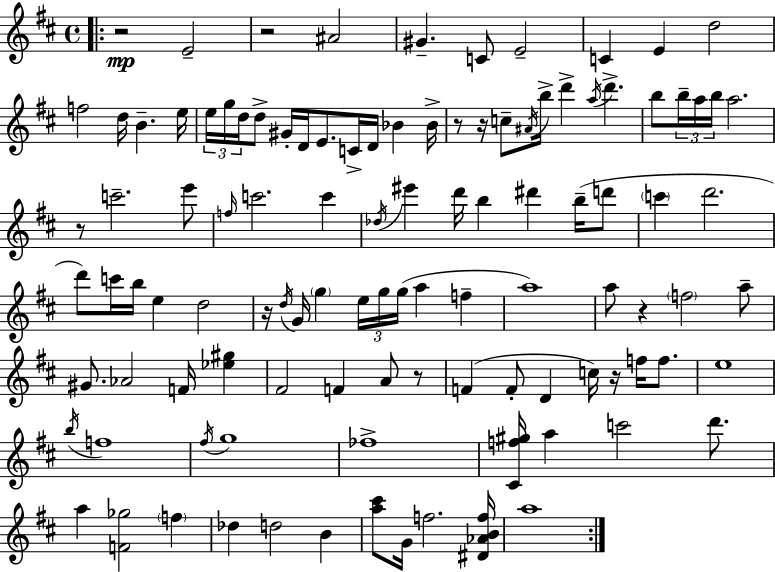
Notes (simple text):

R/h E4/h R/h A#4/h G#4/q. C4/e E4/h C4/q E4/q D5/h F5/h D5/s B4/q. E5/s 3(E5/s G5/s D5/s) D5/e G#4/s D4/s E4/e. C4/s D4/s Bb4/q Bb4/s R/e R/s C5/e {A#4/s} B5/s D6/q {A5/s} D6/q. B5/e 3(B5/s A5/s B5/s) A5/h. R/e C6/h. E6/e {F5/s} C6/h. C6/q {Db5/s} E#6/q D6/s B5/q D#6/q B5/s D6/e C6/q D6/h. D6/e C6/s B5/s E5/q D5/h R/s {D5/s} G4/s G5/q 3(E5/s G5/s G5/s) A5/q F5/q A5/w A5/e R/q F5/h A5/e G#4/e. Ab4/h F4/s [Eb5,G#5]/q F#4/h F4/q A4/e R/e F4/q F4/e D4/q C5/s R/s F5/s F5/e. E5/w {B5/s} F5/w {F#5/s} G5/w Fb5/w [C#4,F5,G#5]/s A5/q C6/h D6/e. A5/q [F4,Gb5]/h F5/q Db5/q D5/h B4/q [A5,C#6]/e G4/s F5/h. [D#4,Ab4,B4,F5]/s A5/w